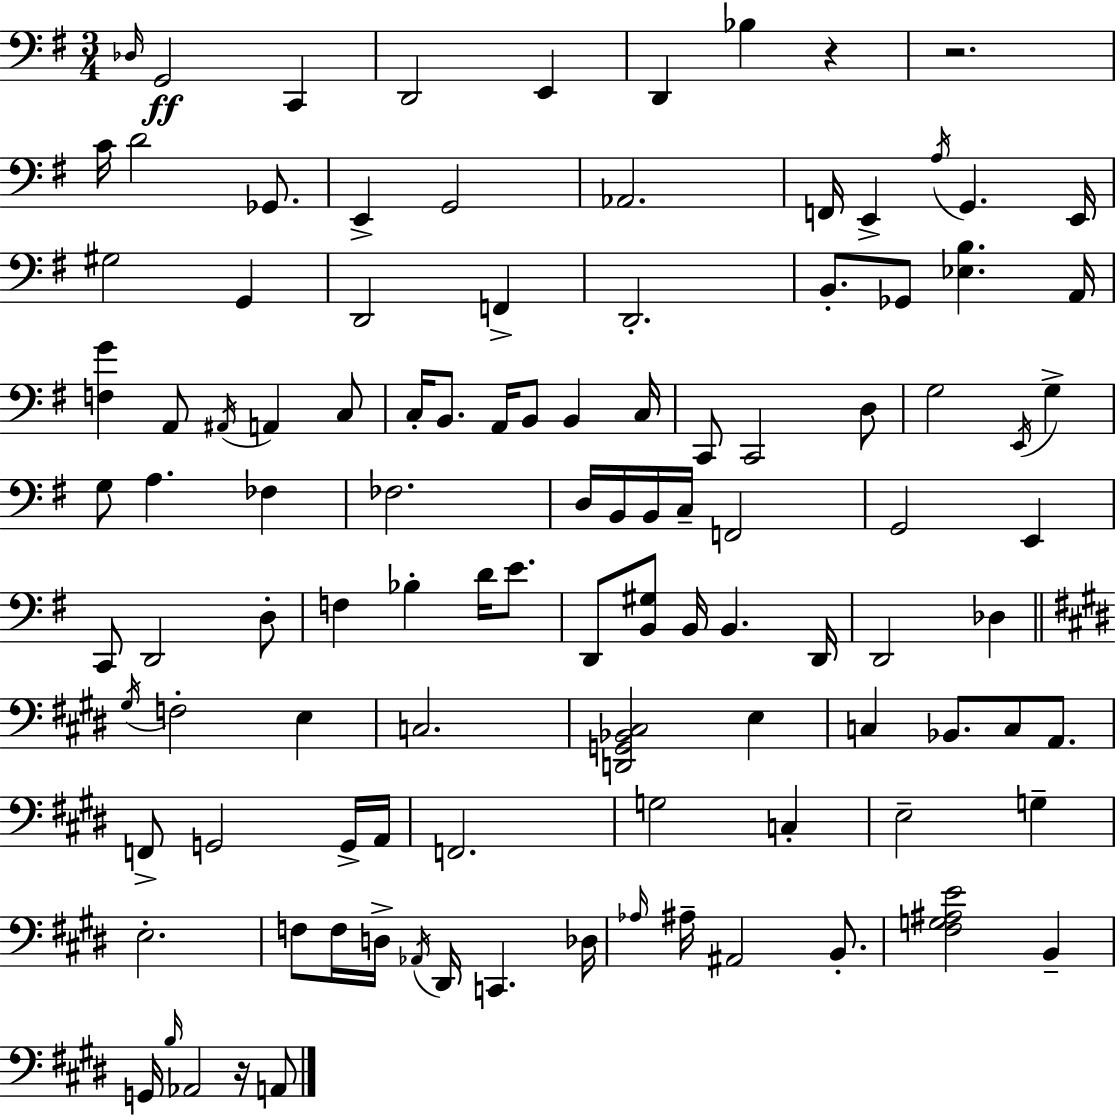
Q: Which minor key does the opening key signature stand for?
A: E minor